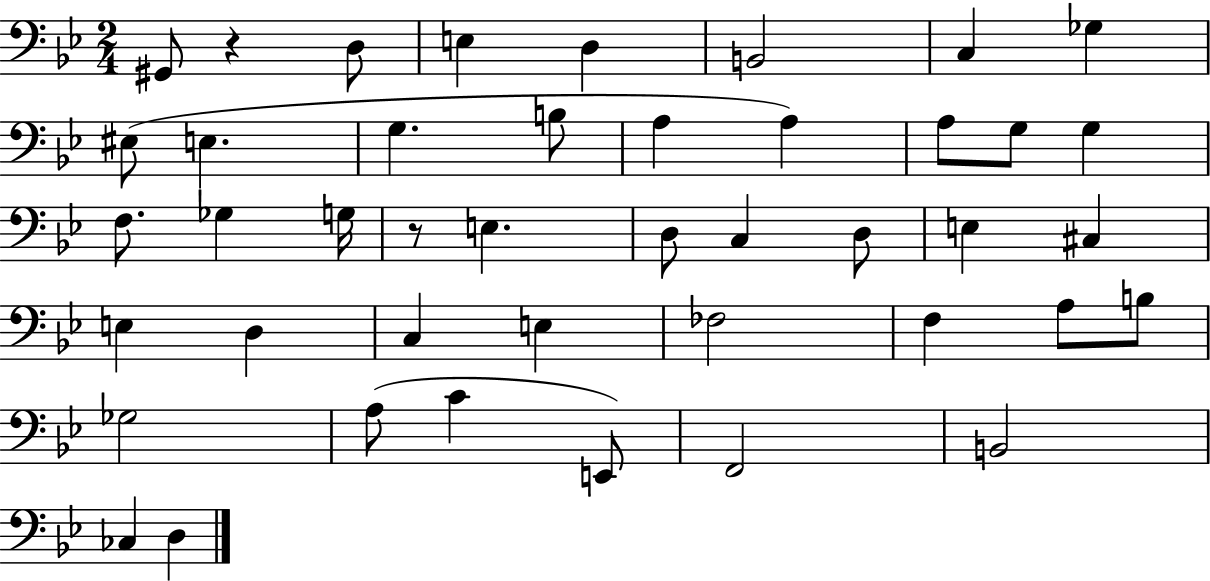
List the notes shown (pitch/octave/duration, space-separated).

G#2/e R/q D3/e E3/q D3/q B2/h C3/q Gb3/q E#3/e E3/q. G3/q. B3/e A3/q A3/q A3/e G3/e G3/q F3/e. Gb3/q G3/s R/e E3/q. D3/e C3/q D3/e E3/q C#3/q E3/q D3/q C3/q E3/q Fb3/h F3/q A3/e B3/e Gb3/h A3/e C4/q E2/e F2/h B2/h Cb3/q D3/q